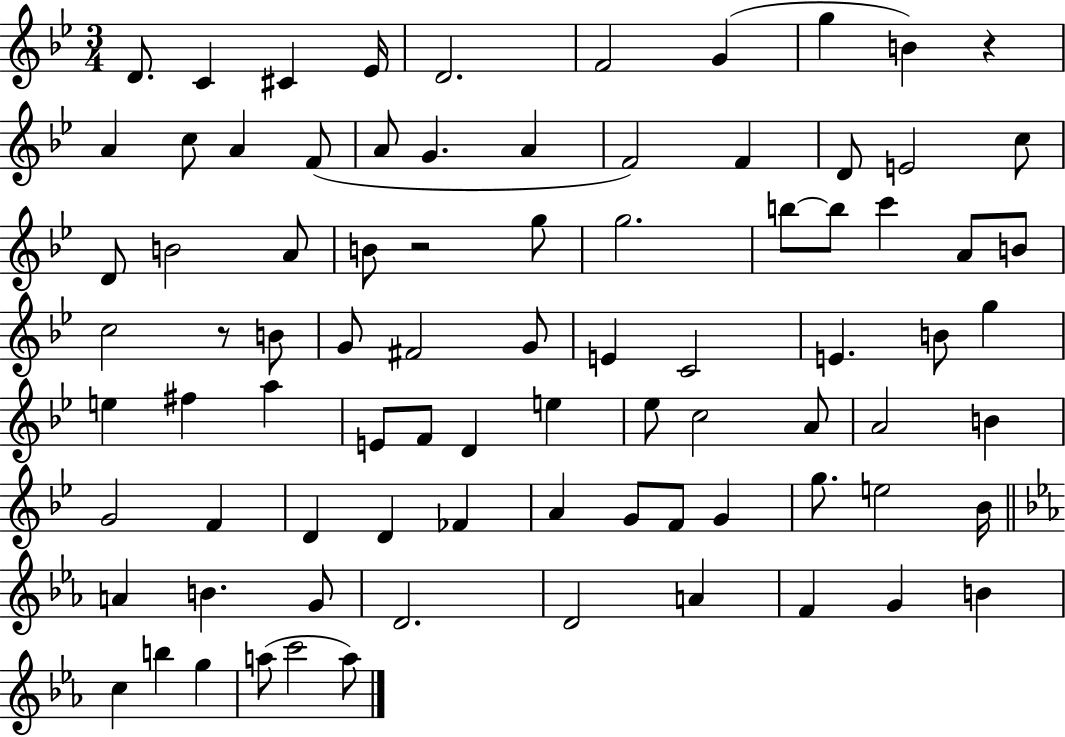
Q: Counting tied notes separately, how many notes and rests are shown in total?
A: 84